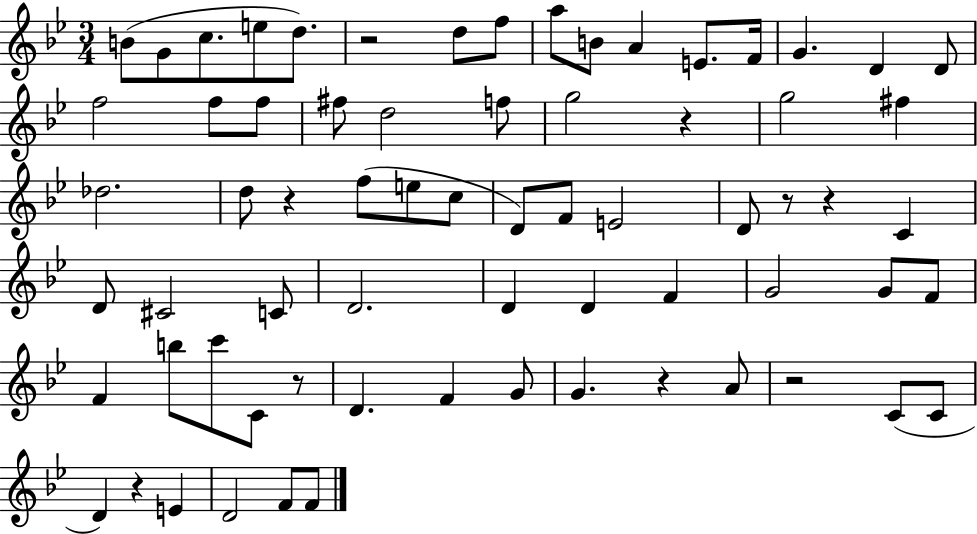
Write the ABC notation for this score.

X:1
T:
M:3/4
L:1/8
K:Bb
(=B G c3/2 =e d3/2) | z4 d f | a =B A2 =E3/2 F/2 | G3 D2 D |
f4 f f | ^f d4 =f | g4 z2 | g4 ^f2 |
_d6 | d z2 (f =e c | D) F =E4 | D z z2 C2 |
D ^C4 =C | D6 | D2 D2 F2 | G4 G F |
F2 =b c' C z | D3 F2 G | G3 z2 A | z4 (C C |
D2) z2 =E2 | D4 F F |]